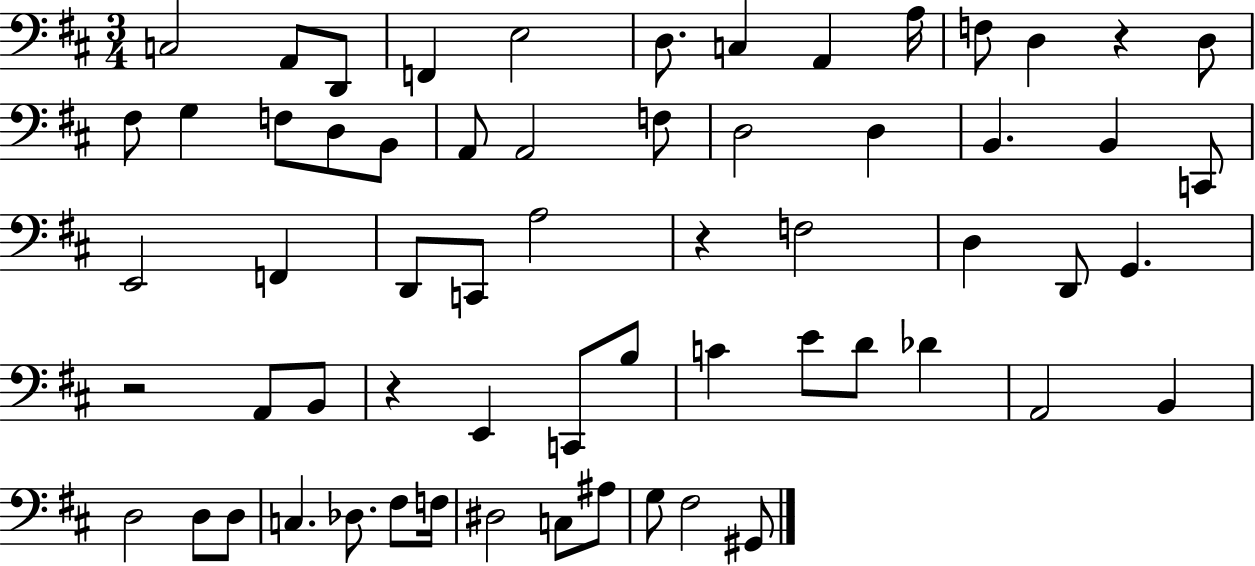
C3/h A2/e D2/e F2/q E3/h D3/e. C3/q A2/q A3/s F3/e D3/q R/q D3/e F#3/e G3/q F3/e D3/e B2/e A2/e A2/h F3/e D3/h D3/q B2/q. B2/q C2/e E2/h F2/q D2/e C2/e A3/h R/q F3/h D3/q D2/e G2/q. R/h A2/e B2/e R/q E2/q C2/e B3/e C4/q E4/e D4/e Db4/q A2/h B2/q D3/h D3/e D3/e C3/q. Db3/e. F#3/e F3/s D#3/h C3/e A#3/e G3/e F#3/h G#2/e